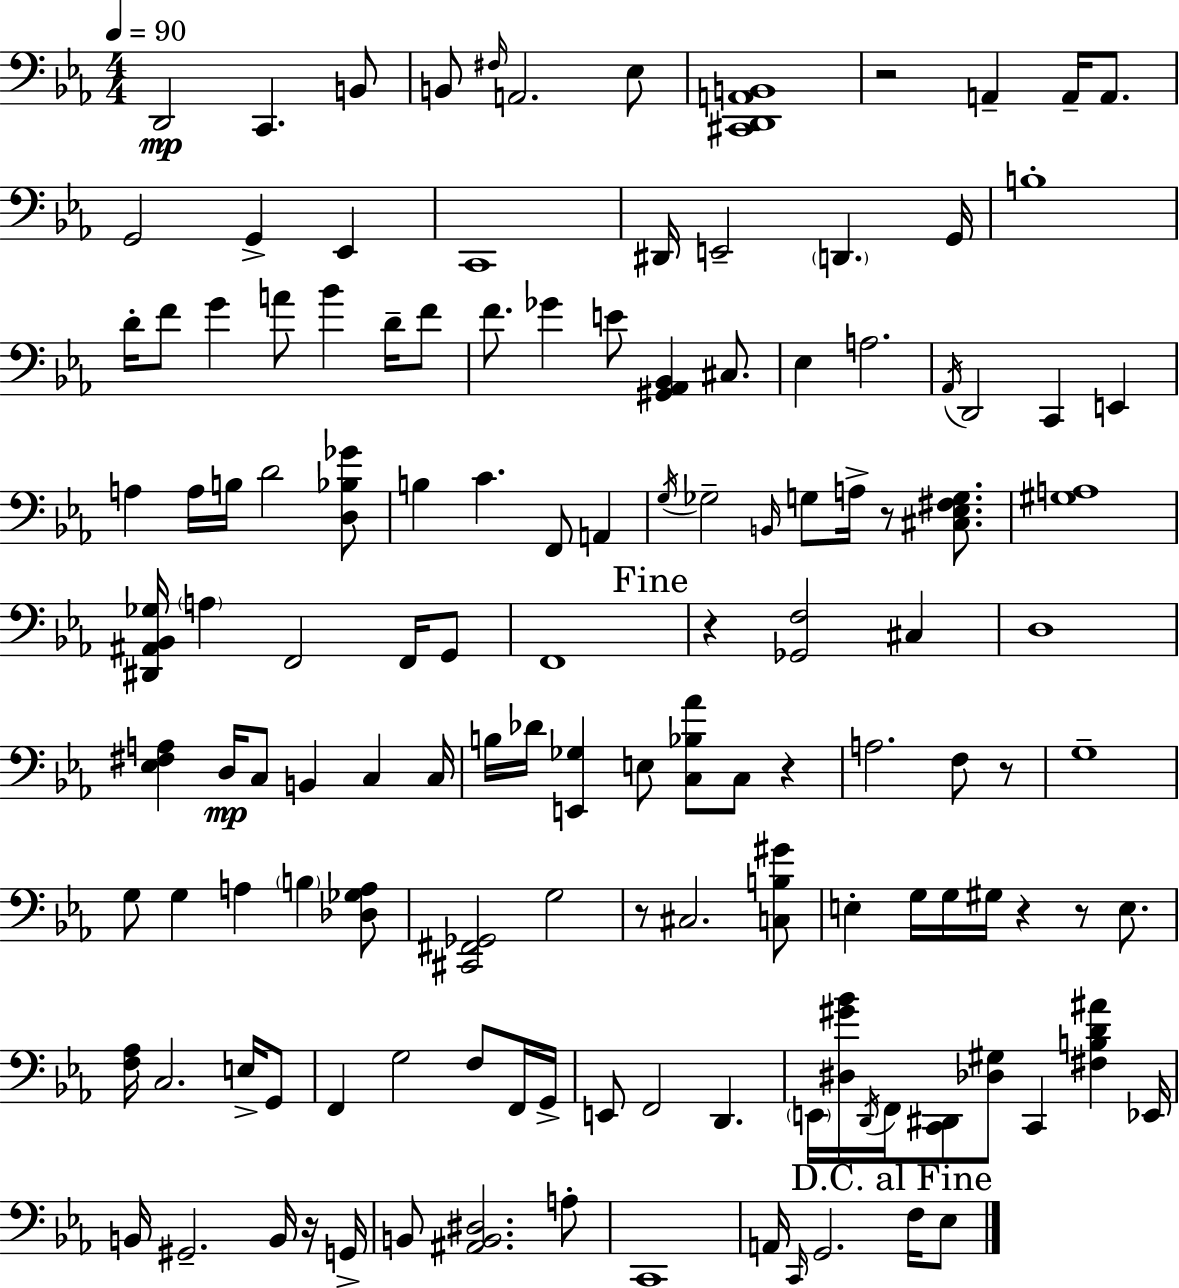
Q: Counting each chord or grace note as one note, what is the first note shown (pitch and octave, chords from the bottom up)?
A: D2